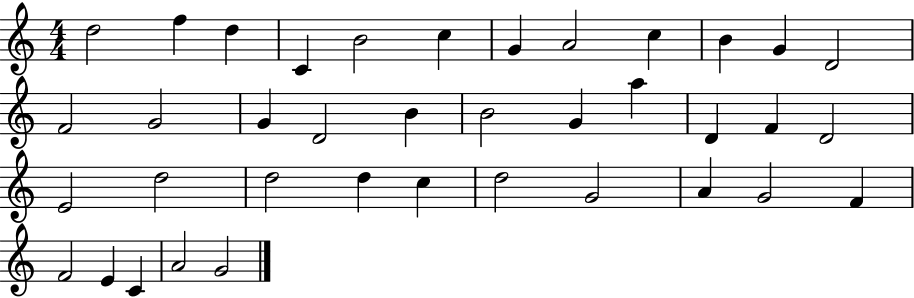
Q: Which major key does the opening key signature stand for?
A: C major